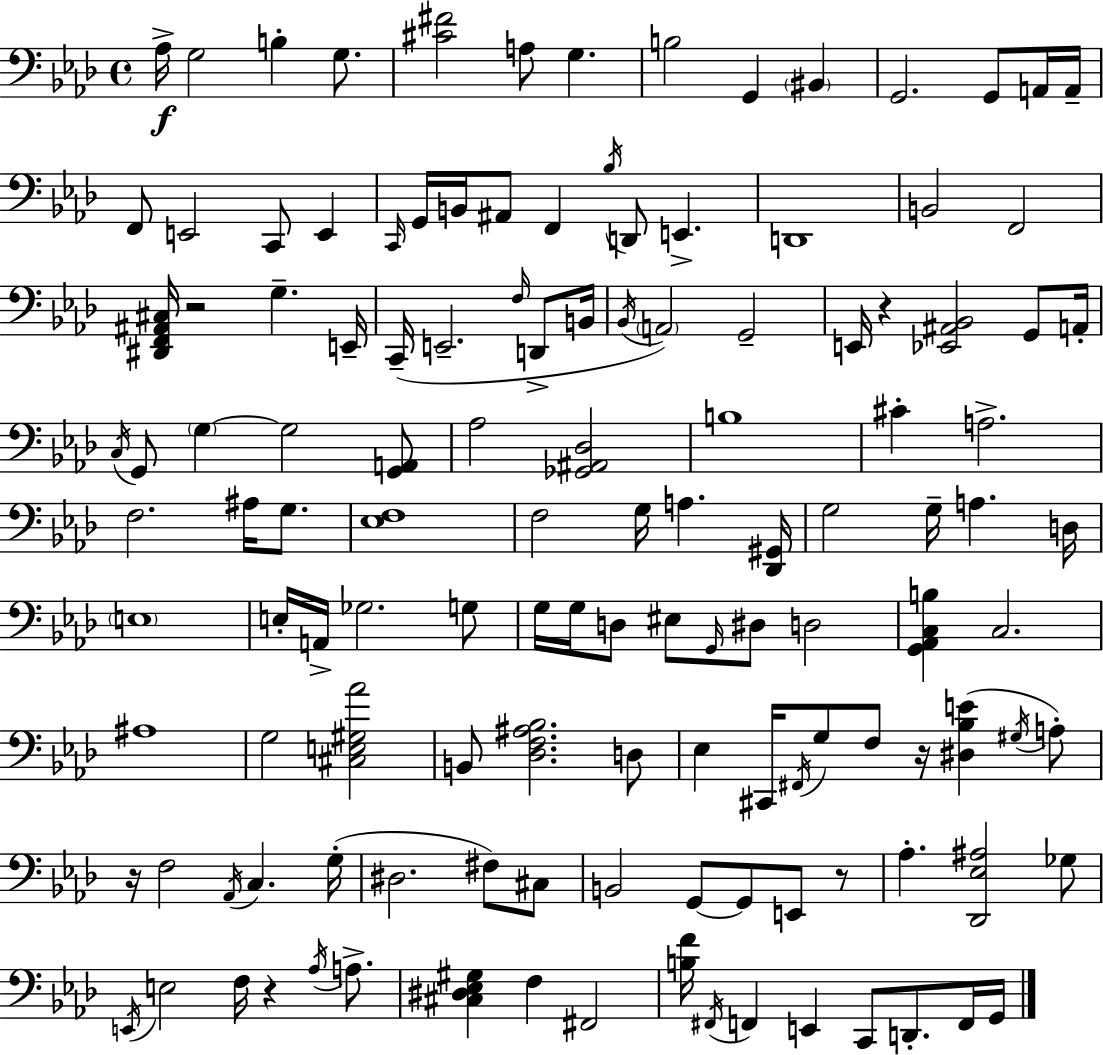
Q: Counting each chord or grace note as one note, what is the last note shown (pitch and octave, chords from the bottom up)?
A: G2